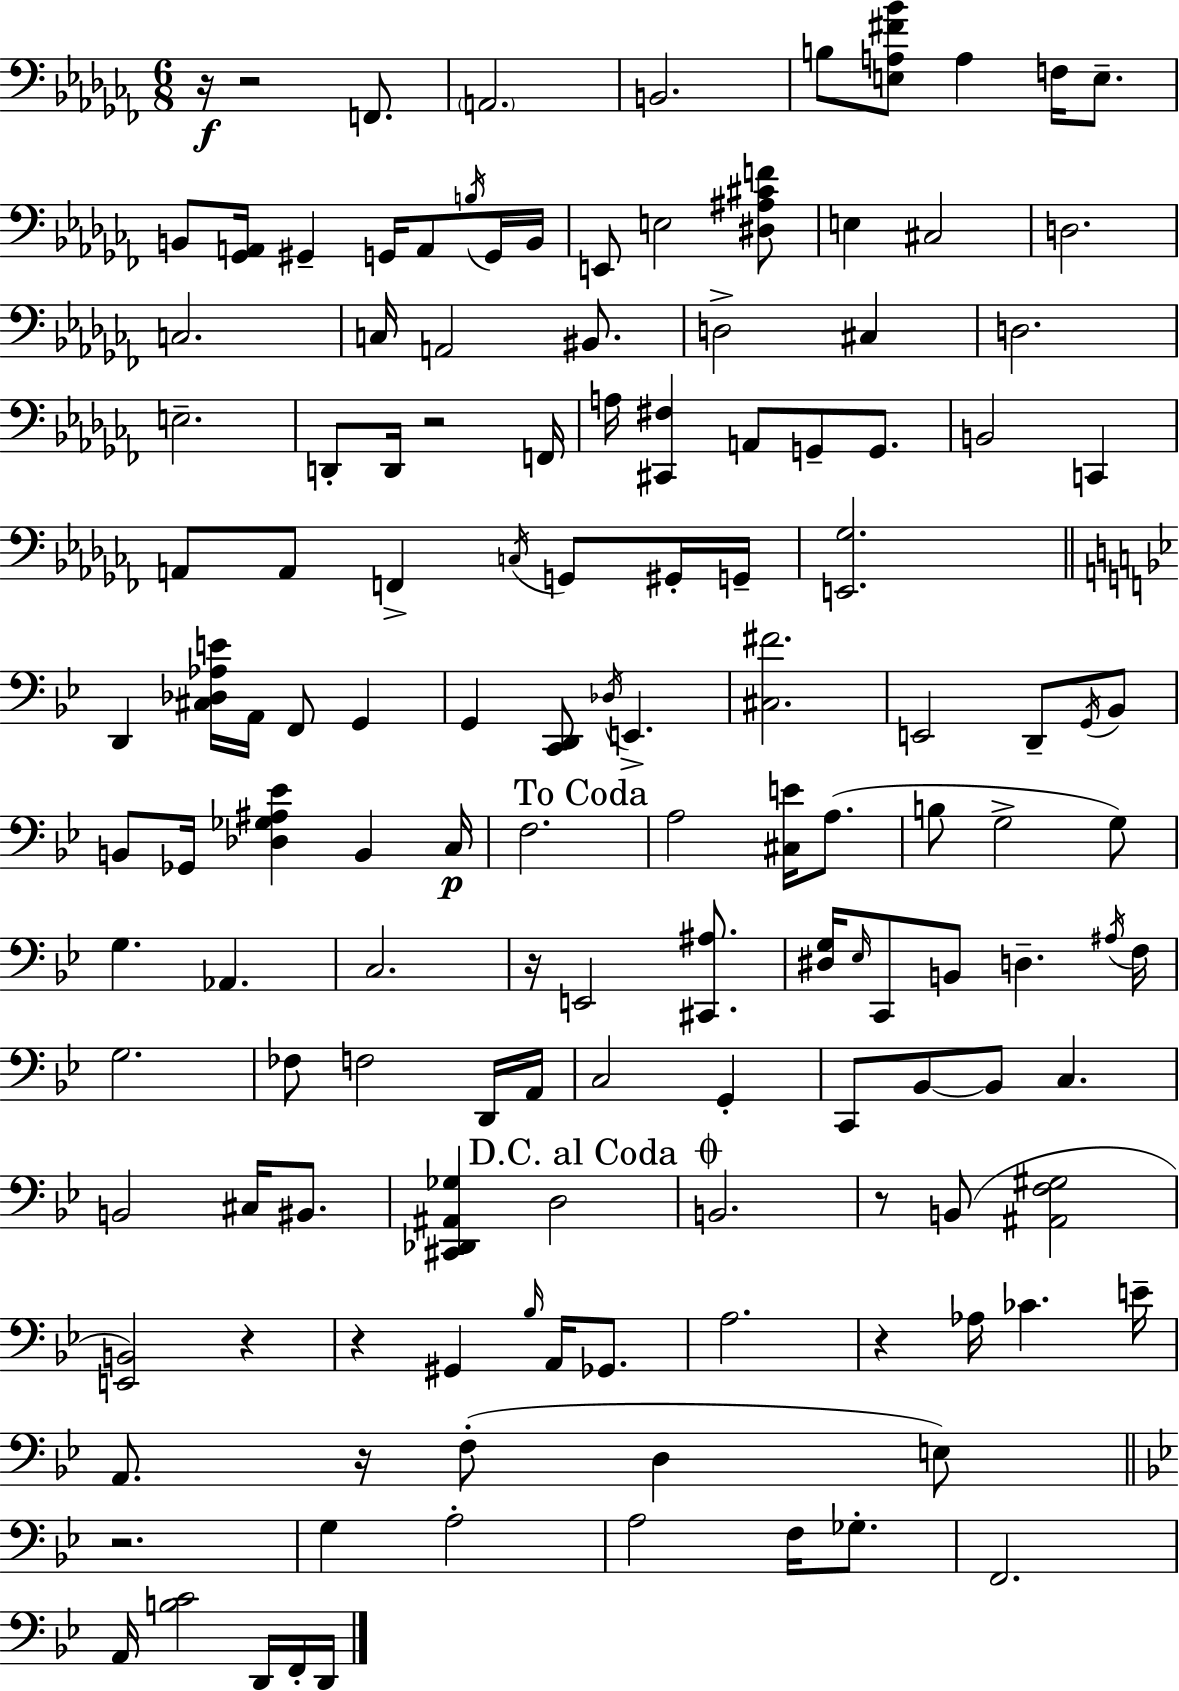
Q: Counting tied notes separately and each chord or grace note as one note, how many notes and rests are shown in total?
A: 139